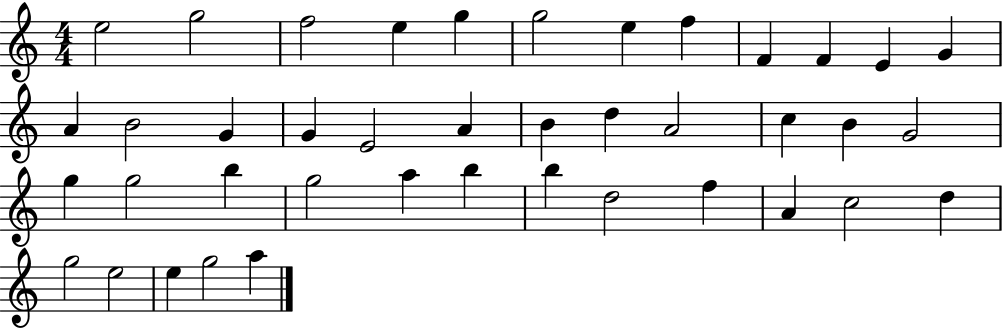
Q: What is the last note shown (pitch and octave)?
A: A5